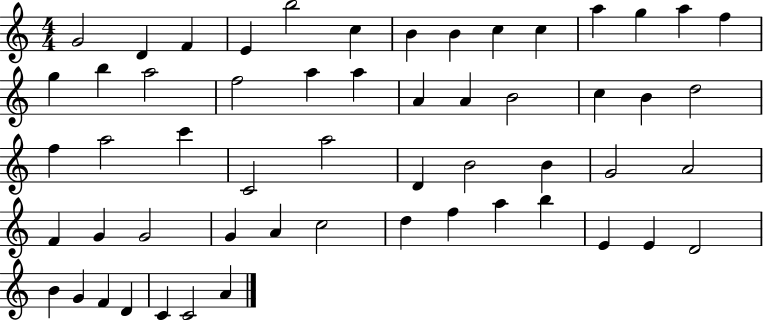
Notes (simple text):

G4/h D4/q F4/q E4/q B5/h C5/q B4/q B4/q C5/q C5/q A5/q G5/q A5/q F5/q G5/q B5/q A5/h F5/h A5/q A5/q A4/q A4/q B4/h C5/q B4/q D5/h F5/q A5/h C6/q C4/h A5/h D4/q B4/h B4/q G4/h A4/h F4/q G4/q G4/h G4/q A4/q C5/h D5/q F5/q A5/q B5/q E4/q E4/q D4/h B4/q G4/q F4/q D4/q C4/q C4/h A4/q